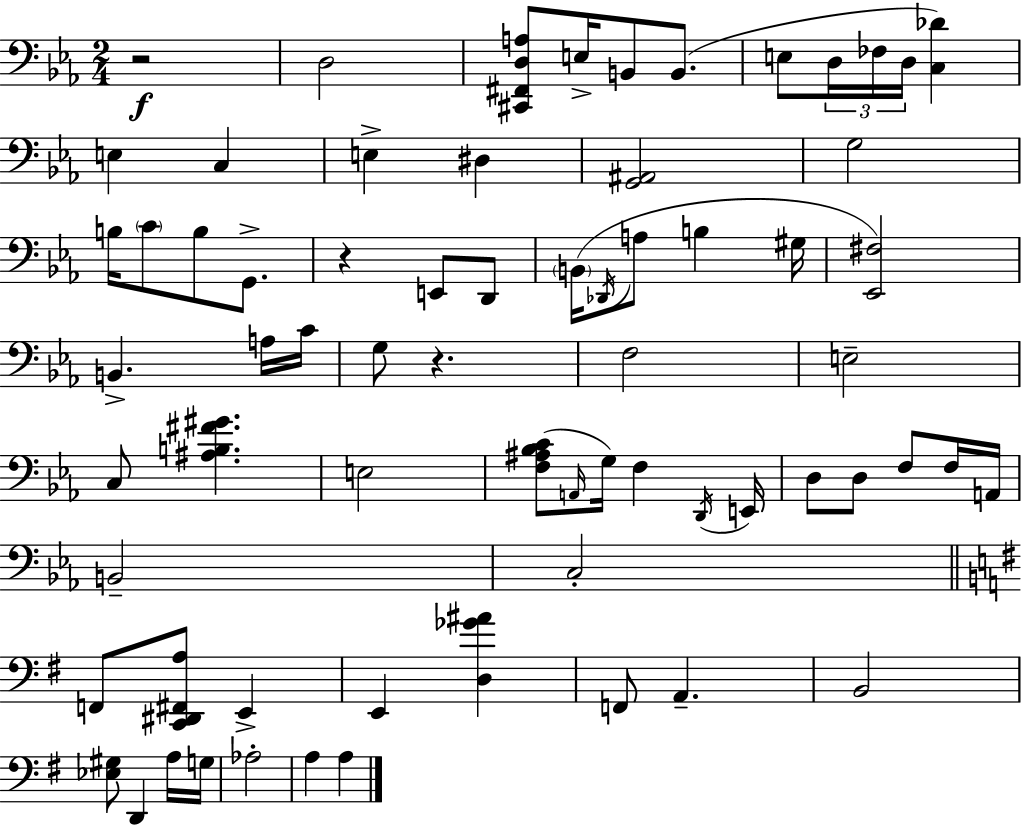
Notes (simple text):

R/h D3/h [C#2,F#2,D3,A3]/e E3/s B2/e B2/e. E3/e 3(D3/s Fb3/s D3/s) [C3,Db4]/q E3/q C3/q E3/q D#3/q [G2,A#2]/h G3/h B3/s C4/e B3/e G2/e. R/q E2/e D2/e B2/s {Db2/s} A3/e B3/q G#3/s [Eb2,F#3]/h B2/q. A3/s C4/s G3/e R/q. F3/h E3/h C3/e [A#3,B3,F#4,G#4]/q. E3/h [F3,A#3,Bb3,C4]/e {A2/s} G3/s F3/q {D2/s} E2/s D3/e D3/e F3/e F3/s A2/s B2/h C3/h F2/e [C2,D#2,F#2,A3]/e E2/q E2/q [D3,Gb4,A#4]/q F2/e A2/q. B2/h [Eb3,G#3]/e D2/q A3/s G3/s Ab3/h A3/q A3/q